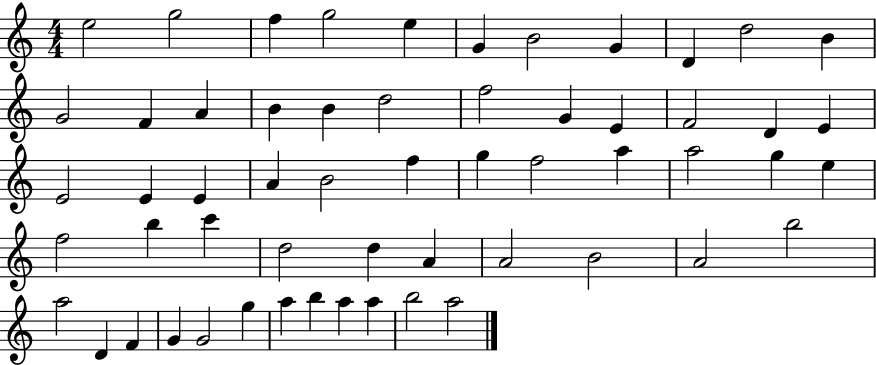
E5/h G5/h F5/q G5/h E5/q G4/q B4/h G4/q D4/q D5/h B4/q G4/h F4/q A4/q B4/q B4/q D5/h F5/h G4/q E4/q F4/h D4/q E4/q E4/h E4/q E4/q A4/q B4/h F5/q G5/q F5/h A5/q A5/h G5/q E5/q F5/h B5/q C6/q D5/h D5/q A4/q A4/h B4/h A4/h B5/h A5/h D4/q F4/q G4/q G4/h G5/q A5/q B5/q A5/q A5/q B5/h A5/h